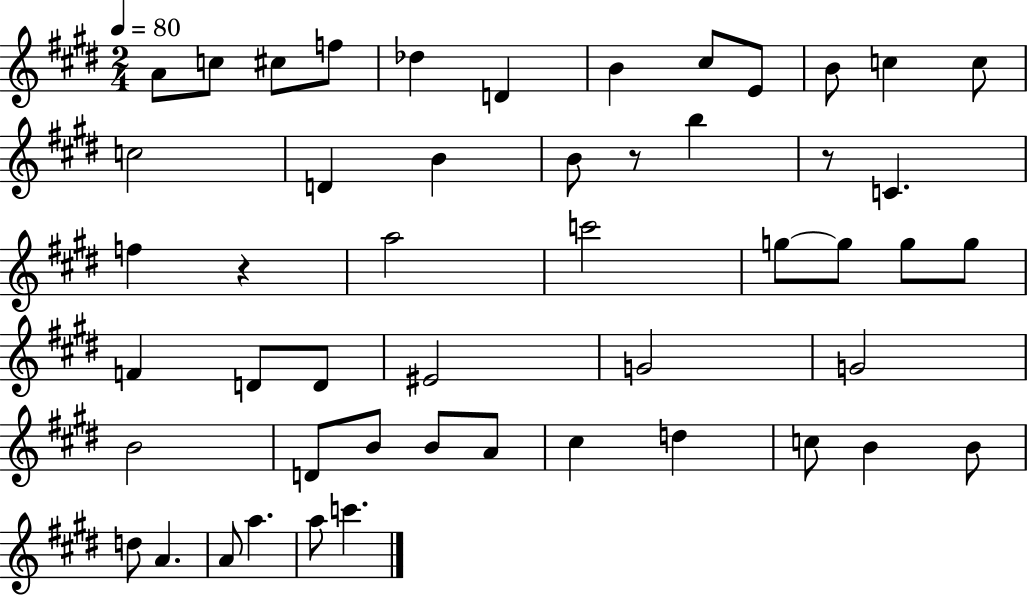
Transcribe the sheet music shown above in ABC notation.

X:1
T:
M:2/4
L:1/8
Q:1/4=80
K:E
A =c ^c =f | _d2 =D2 | B2 c E | B =c2 =c |
=c4 | =D2 B2 | B z b2 | z =C3 |
=f2 z2 | a4 | =c'4 | =g- =g =g =g |
=F2 =D =D | ^E4 | =G4 | =G4 |
B4 | =D B B A | c2 =d2 | =c B2 B |
=d A3 | A a3 | a =c'3 |]